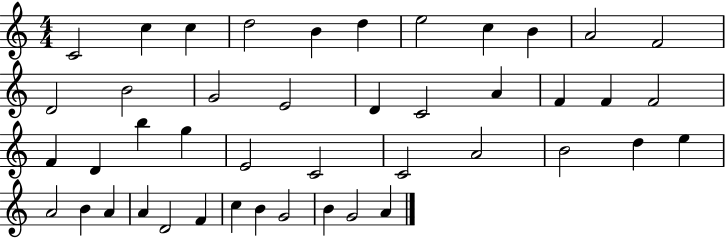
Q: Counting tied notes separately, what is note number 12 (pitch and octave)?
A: D4